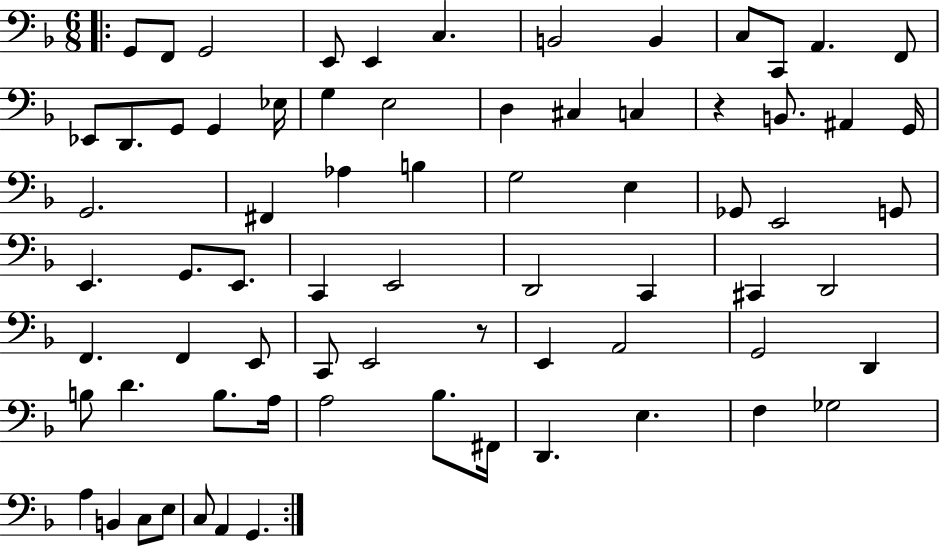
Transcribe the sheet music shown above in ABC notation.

X:1
T:
M:6/8
L:1/8
K:F clef=bass
|: G,, F,, G,,4 | E,, E,,2 C,3 | =B,,4 =B,,2 | C, C,, A,,3 F,, |
_E,, D,,3/2 G,, G,,2 _E,/2 | G,2 E,4 | D,2 ^C,2 =C,2 | z2 =B,,3/2 ^A,,2 G,,/2 |
G,,6 | ^F,,2 _A,2 =B,2 | G,4 E,2 | _G,, E,,4 =G,, |
E,,3 G,,3/2 E,,3/2 | C,,2 E,,4 | D,,4 C,,2 | ^C,,2 D,,4 |
F,,3 F,,2 E,, | C,, E,,4 z | E,,2 A,,4 | G,,4 D,,2 |
=B, D3 =B,3/2 A,/2 | A,4 B,3/2 ^F,,/2 | D,,3 E,3 | F,2 _G,4 |
A,2 =B,,2 C, E, | C, A,,2 G,,3 :|